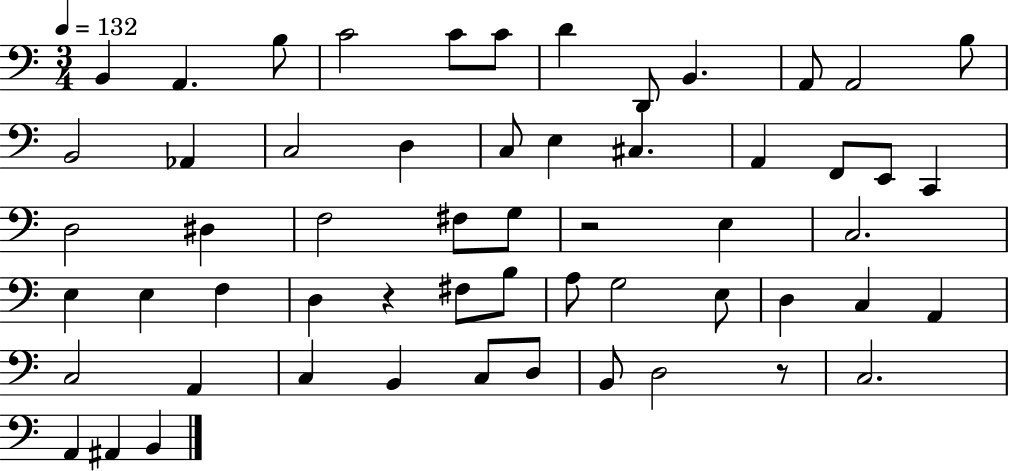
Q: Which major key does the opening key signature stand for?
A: C major